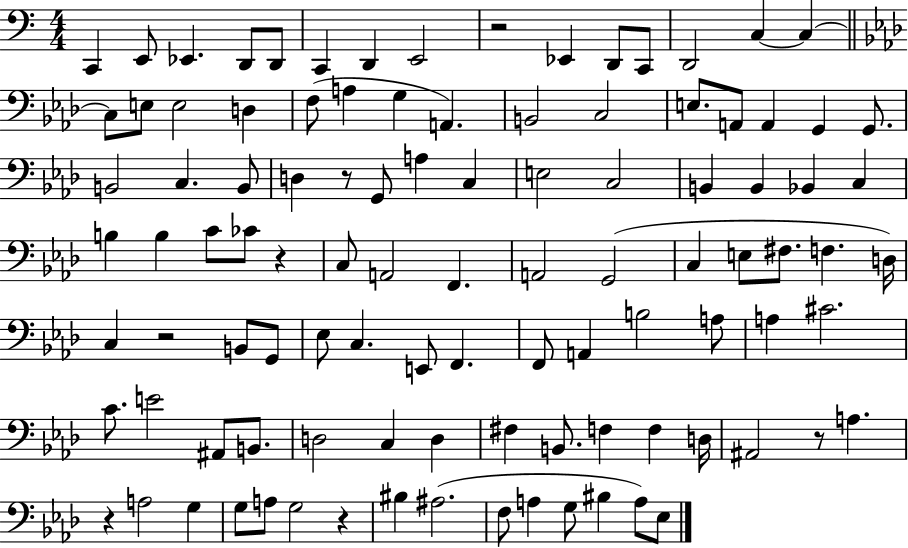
C2/q E2/e Eb2/q. D2/e D2/e C2/q D2/q E2/h R/h Eb2/q D2/e C2/e D2/h C3/q C3/q C3/e E3/e E3/h D3/q F3/e A3/q G3/q A2/q. B2/h C3/h E3/e. A2/e A2/q G2/q G2/e. B2/h C3/q. B2/e D3/q R/e G2/e A3/q C3/q E3/h C3/h B2/q B2/q Bb2/q C3/q B3/q B3/q C4/e Cb4/e R/q C3/e A2/h F2/q. A2/h G2/h C3/q E3/e F#3/e. F3/q. D3/s C3/q R/h B2/e G2/e Eb3/e C3/q. E2/e F2/q. F2/e A2/q B3/h A3/e A3/q C#4/h. C4/e. E4/h A#2/e B2/e. D3/h C3/q D3/q F#3/q B2/e. F3/q F3/q D3/s A#2/h R/e A3/q. R/q A3/h G3/q G3/e A3/e G3/h R/q B#3/q A#3/h. F3/e A3/q G3/e B#3/q A3/e Eb3/e